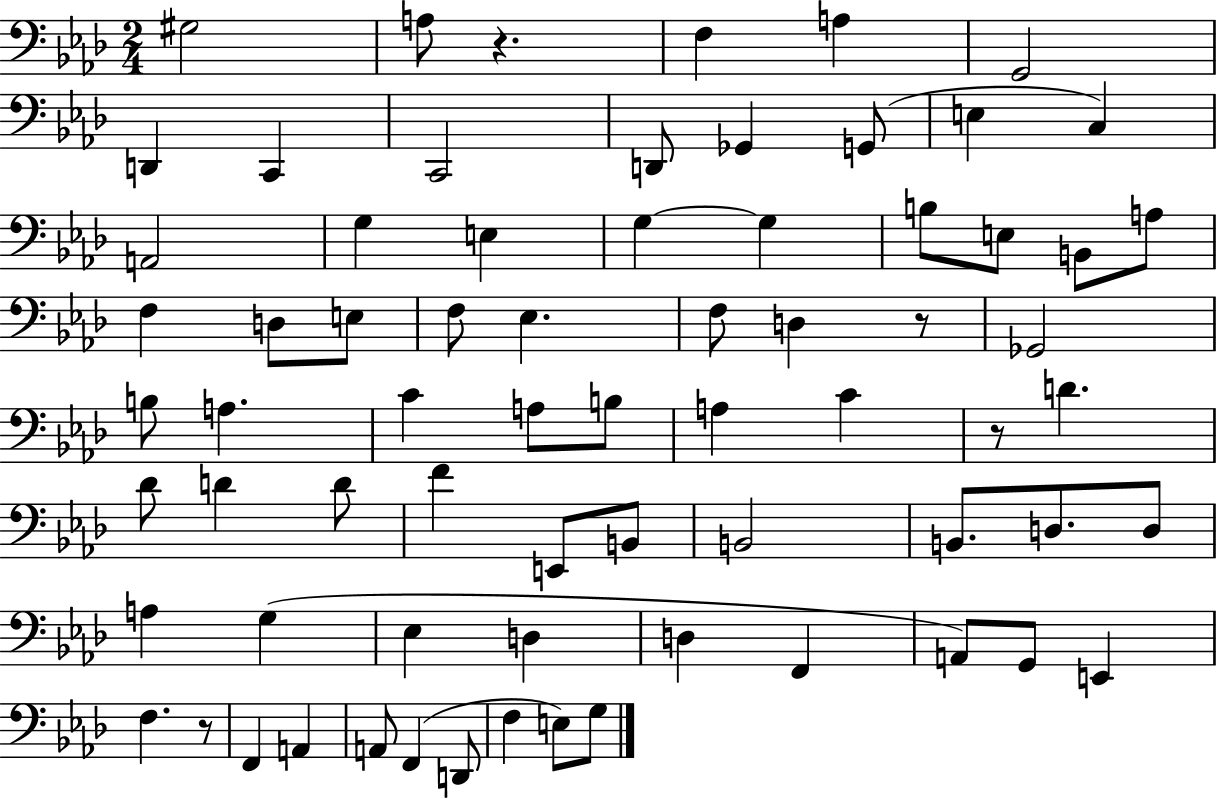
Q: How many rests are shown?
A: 4